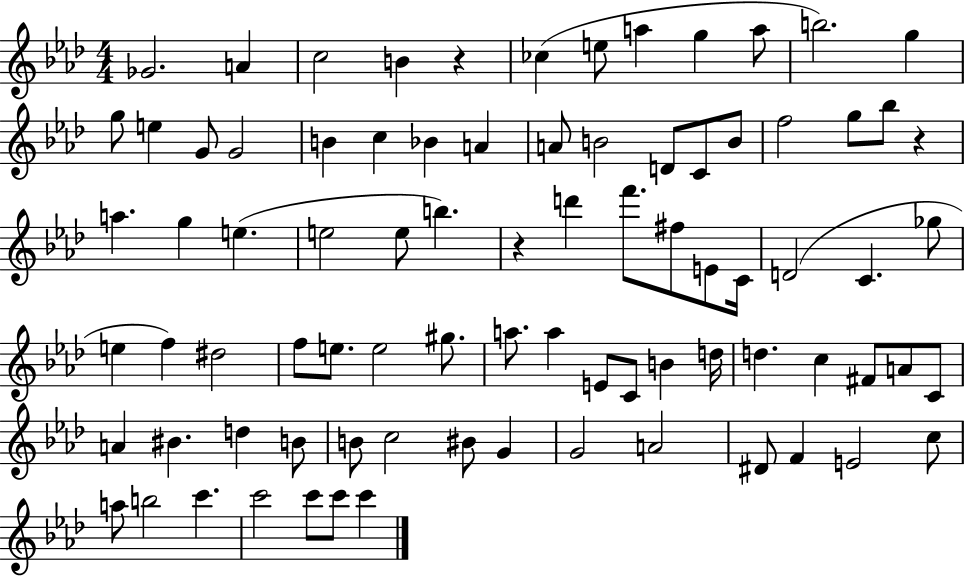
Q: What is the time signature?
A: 4/4